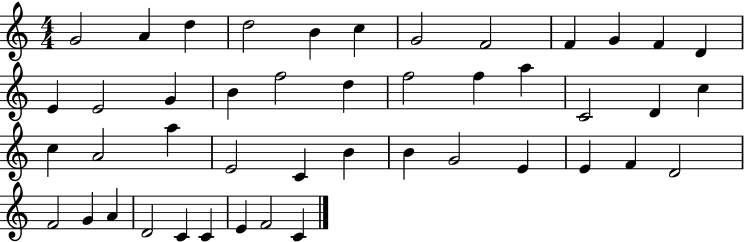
G4/h A4/q D5/q D5/h B4/q C5/q G4/h F4/h F4/q G4/q F4/q D4/q E4/q E4/h G4/q B4/q F5/h D5/q F5/h F5/q A5/q C4/h D4/q C5/q C5/q A4/h A5/q E4/h C4/q B4/q B4/q G4/h E4/q E4/q F4/q D4/h F4/h G4/q A4/q D4/h C4/q C4/q E4/q F4/h C4/q